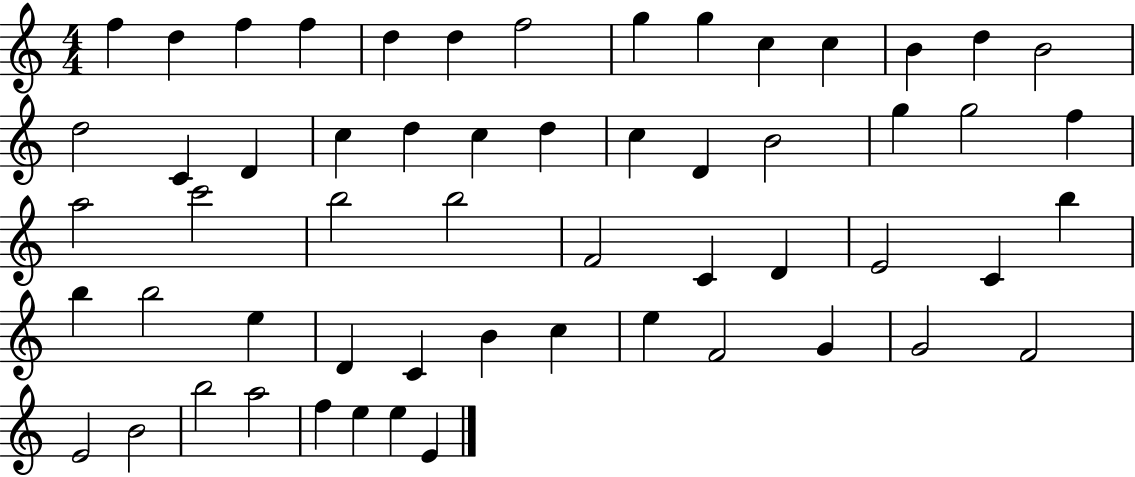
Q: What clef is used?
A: treble